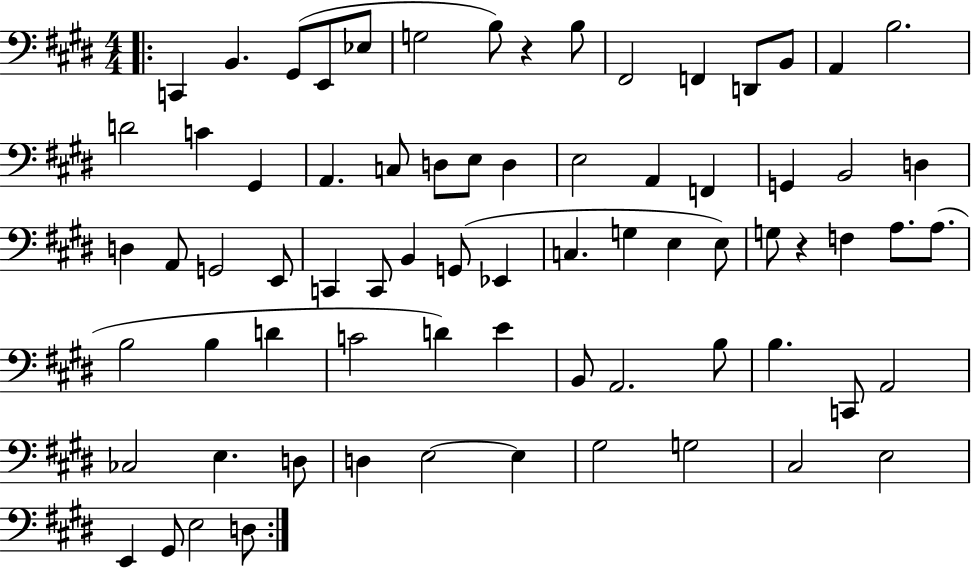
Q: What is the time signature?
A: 4/4